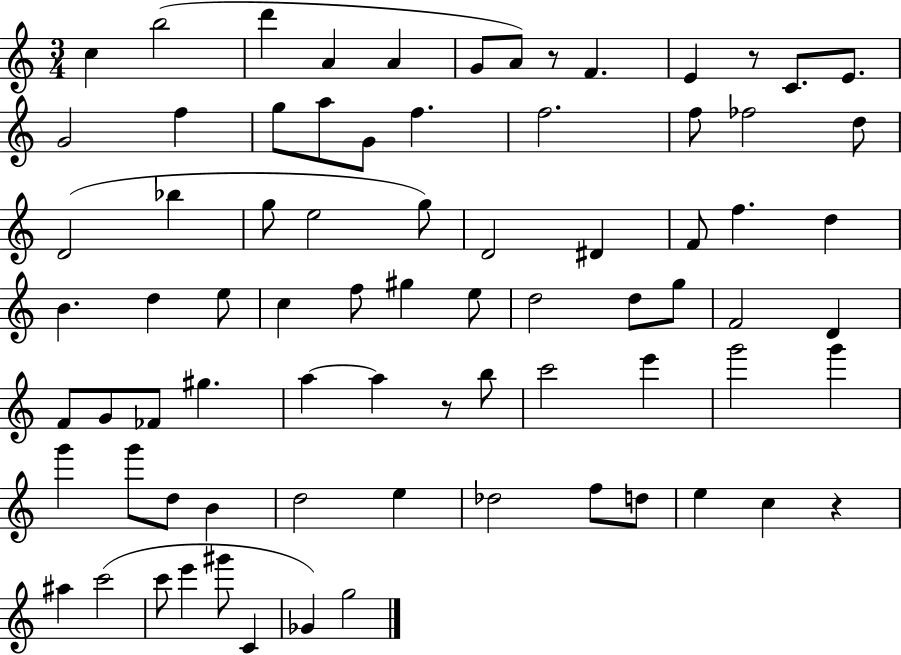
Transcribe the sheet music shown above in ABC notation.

X:1
T:
M:3/4
L:1/8
K:C
c2 (b4 | d'2 A2 A2 | G A) z F3 | E2 z C3/2 E3/2 |
G4 f2 | g a G f3 | f6 | f _f4 d |
(D4 _b2 | g e4 g) | D4 ^D2 | F f3 d2 |
B3 d2 e | c2 f ^g2 e | d4 d g | F4 D2 |
F G _F ^g3 | a2- a2 z b | c'4 e'2 | g'4 g'2 |
g'2 g' d B2 | d4 e2 | _d4 f =d | e2 c2 z2 |
^a2 (c'4 | c' e'2 ^g' C2 | _G2) =g4 |]